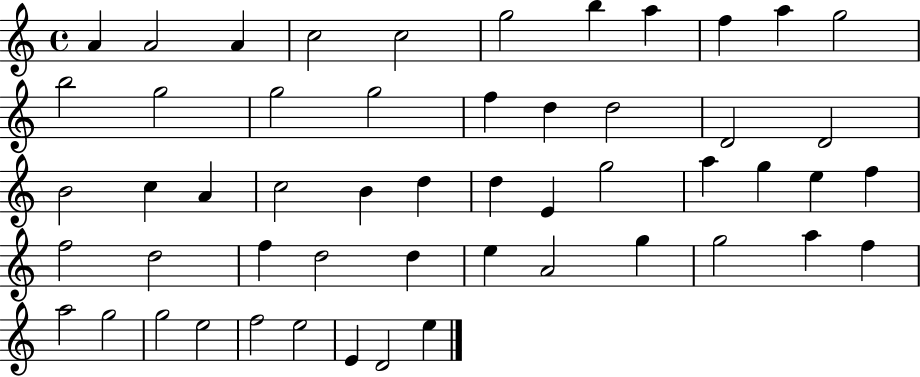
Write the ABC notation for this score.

X:1
T:
M:C
L:1/8
K:C
A2 A4 A2 | c4 c4 | g4 b2 a2 | f2 a2 g4 |
b4 g4 | g4 g4 | f2 d2 d4 | D4 D4 |
B4 c2 A2 | c4 B2 d2 | d2 E2 g4 | a2 g2 e2 f2 |
f4 d4 | f2 d4 d2 | e2 A4 g2 | g4 a2 f2 |
a4 g4 | g4 e4 | f4 e4 | E2 D4 e2 |]